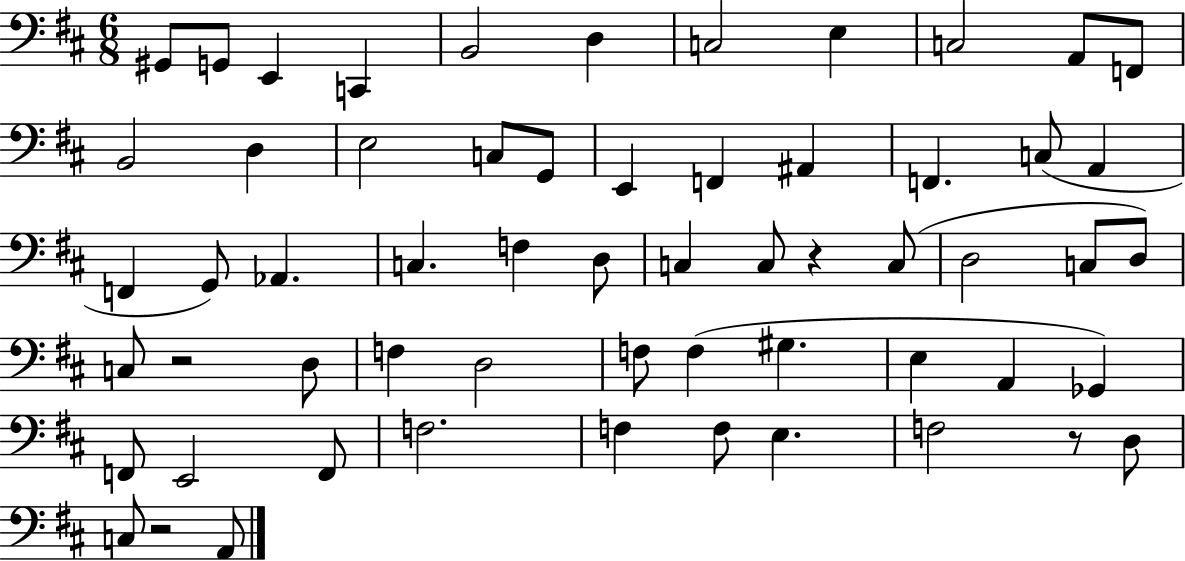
G#2/e G2/e E2/q C2/q B2/h D3/q C3/h E3/q C3/h A2/e F2/e B2/h D3/q E3/h C3/e G2/e E2/q F2/q A#2/q F2/q. C3/e A2/q F2/q G2/e Ab2/q. C3/q. F3/q D3/e C3/q C3/e R/q C3/e D3/h C3/e D3/e C3/e R/h D3/e F3/q D3/h F3/e F3/q G#3/q. E3/q A2/q Gb2/q F2/e E2/h F2/e F3/h. F3/q F3/e E3/q. F3/h R/e D3/e C3/e R/h A2/e